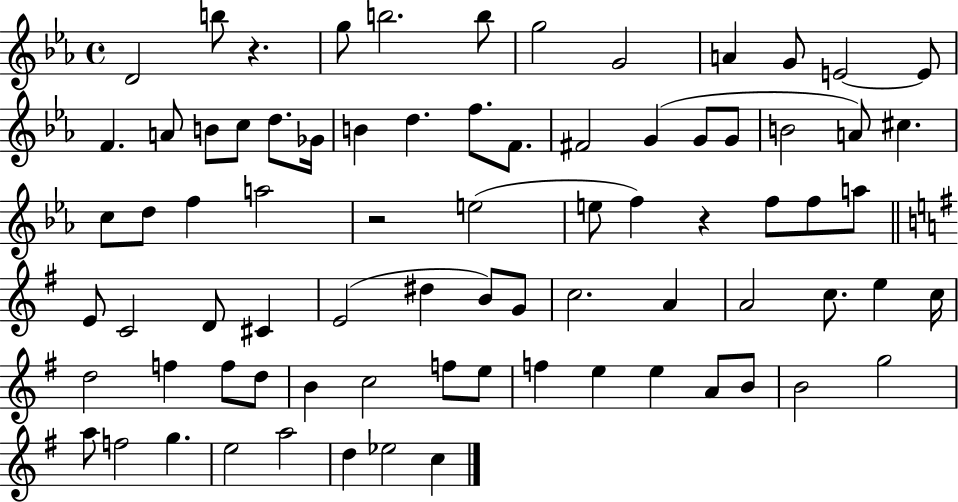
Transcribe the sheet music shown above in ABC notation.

X:1
T:
M:C
L:1/8
K:Eb
D4 =b z3 | g =b6 =b | g4 G4 | =A2 G =E4- =E |
F3 =A =B c d3/2 _G/2 | =B2 d3 f3/2 F3/2 | ^F4 (G2 G G | =B4 =A) ^c3 |
c d f2 =a4 | z4 (=e4 | =e f2) z2 f f =a ||
K:Em
E C4 D ^C2 | (E4 ^d2 B) G | c6 A2 | A4 c3/2 e2 c/2 |
d4 =f2 =f d | B2 c4 =f e | =f2 e2 e2 A B | B4 g4 |
a =f4 g3 | e4 a4 | d2 _e4 c2 |]